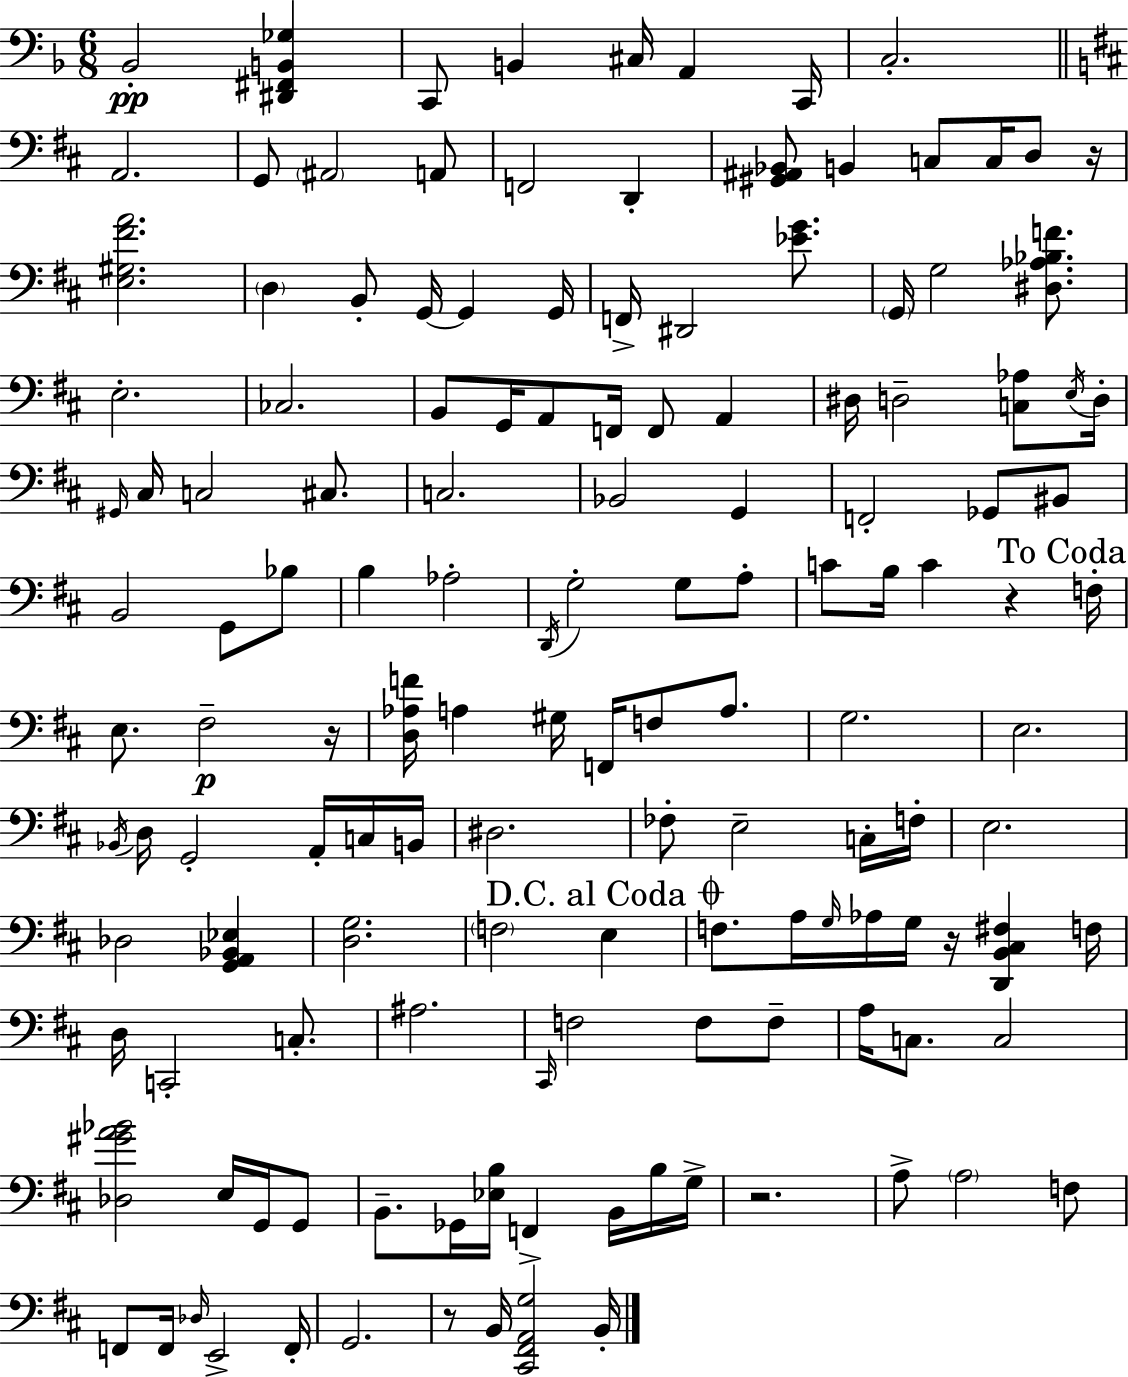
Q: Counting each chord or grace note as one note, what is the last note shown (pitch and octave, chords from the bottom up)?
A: B2